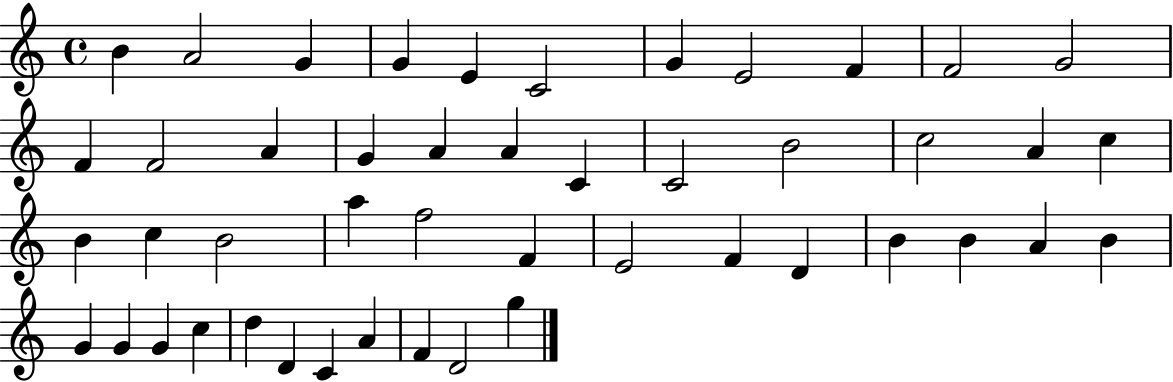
{
  \clef treble
  \time 4/4
  \defaultTimeSignature
  \key c \major
  b'4 a'2 g'4 | g'4 e'4 c'2 | g'4 e'2 f'4 | f'2 g'2 | \break f'4 f'2 a'4 | g'4 a'4 a'4 c'4 | c'2 b'2 | c''2 a'4 c''4 | \break b'4 c''4 b'2 | a''4 f''2 f'4 | e'2 f'4 d'4 | b'4 b'4 a'4 b'4 | \break g'4 g'4 g'4 c''4 | d''4 d'4 c'4 a'4 | f'4 d'2 g''4 | \bar "|."
}